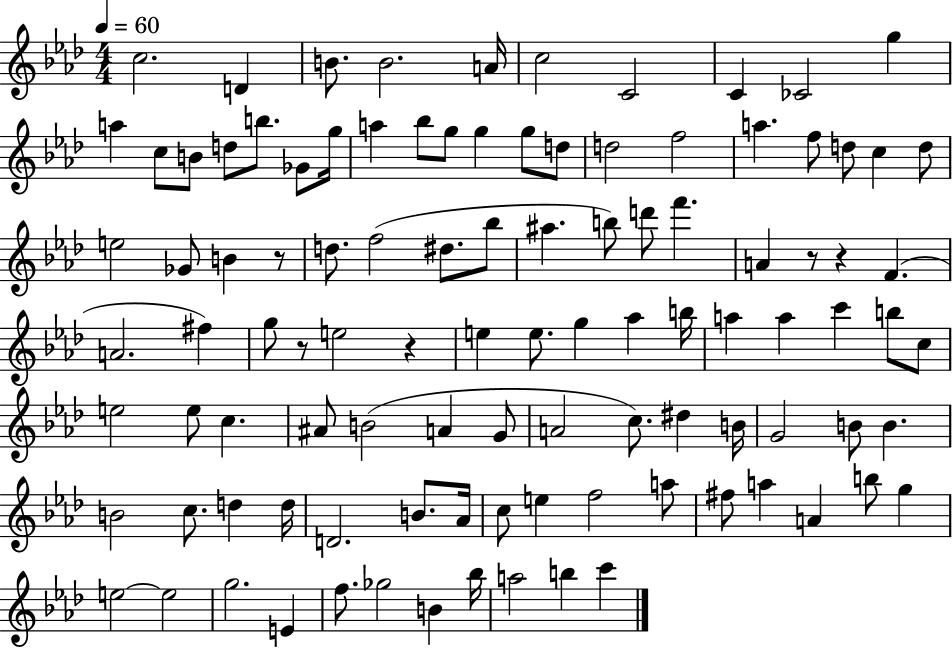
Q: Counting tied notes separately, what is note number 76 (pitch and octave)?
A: D4